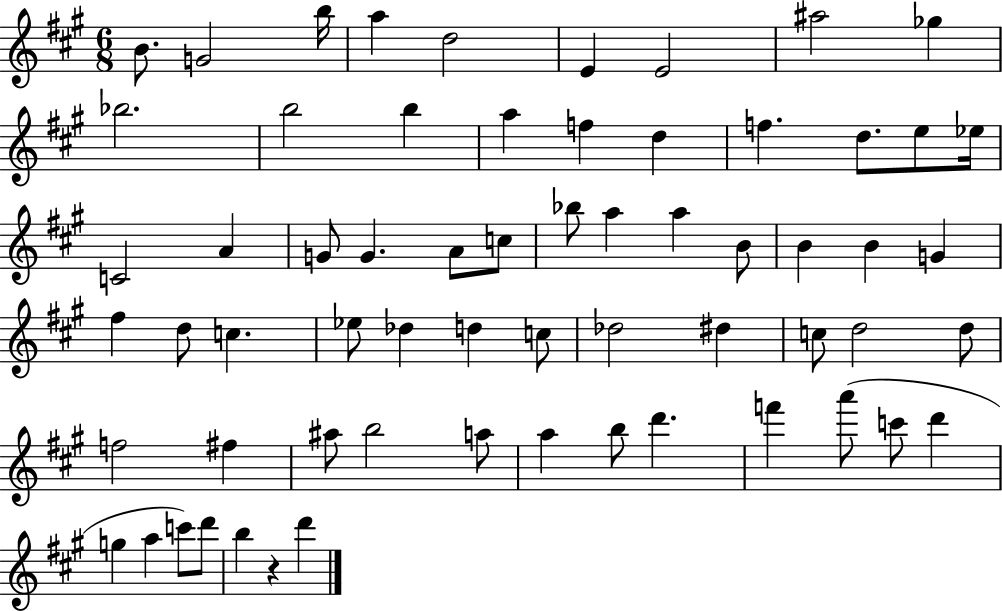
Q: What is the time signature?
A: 6/8